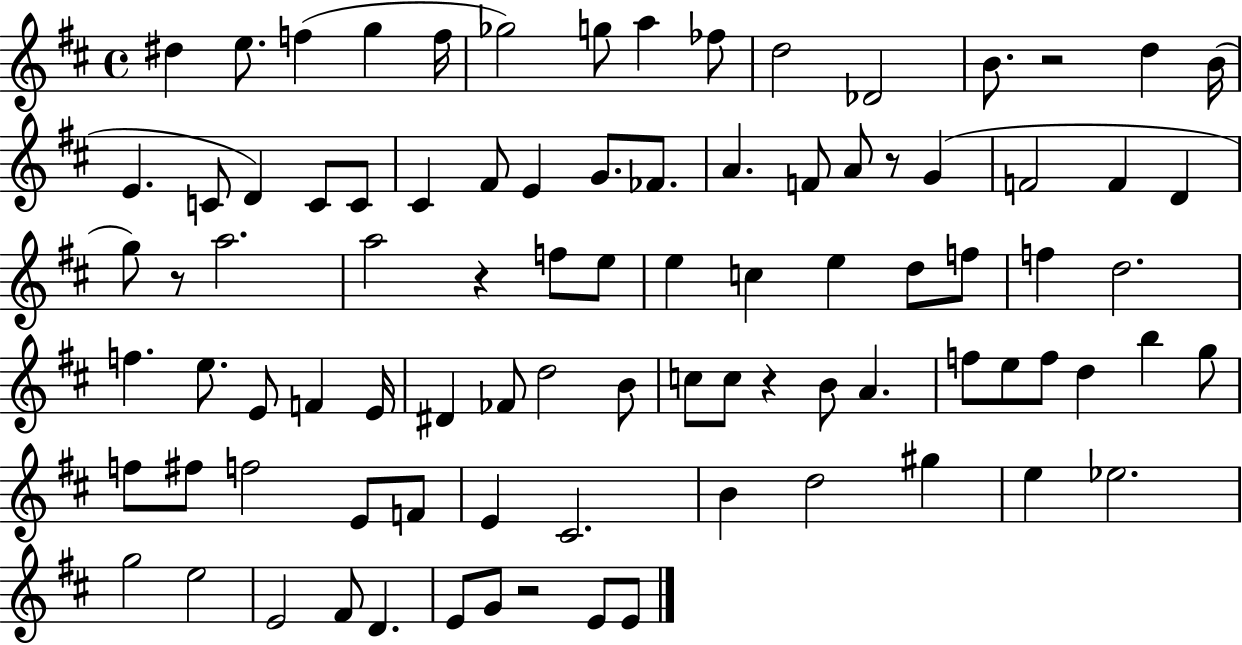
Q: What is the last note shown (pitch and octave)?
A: E4